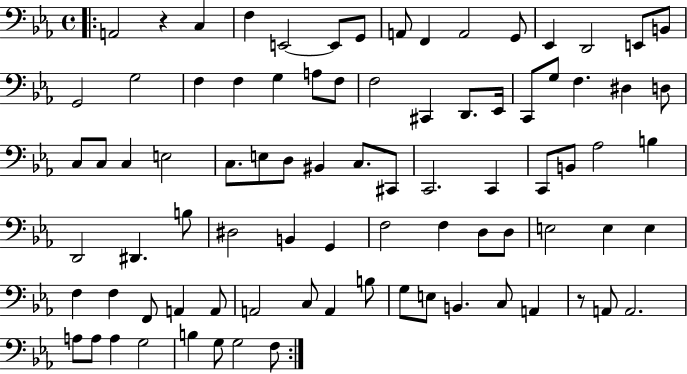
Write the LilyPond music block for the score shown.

{
  \clef bass
  \time 4/4
  \defaultTimeSignature
  \key ees \major
  \repeat volta 2 { \bar ".|:" a,2 r4 c4 | f4 e,2~ e,8 g,8 | a,8 f,4 a,2 g,8 | ees,4 d,2 e,8 b,8 | \break g,2 g2 | f4 f4 g4 a8 f8 | f2 cis,4 d,8. ees,16 | c,8 g8 f4. dis4 d8 | \break c8 c8 c4 e2 | c8. e8 d8 bis,4 c8. cis,8 | c,2. c,4 | c,8 b,8 aes2 b4 | \break d,2 dis,4. b8 | dis2 b,4 g,4 | f2 f4 d8 d8 | e2 e4 e4 | \break f4 f4 f,8 a,4 a,8 | a,2 c8 a,4 b8 | g8 e8 b,4. c8 a,4 | r8 a,8 a,2. | \break a8 a8 a4 g2 | b4 g8 g2 f8 | }
}